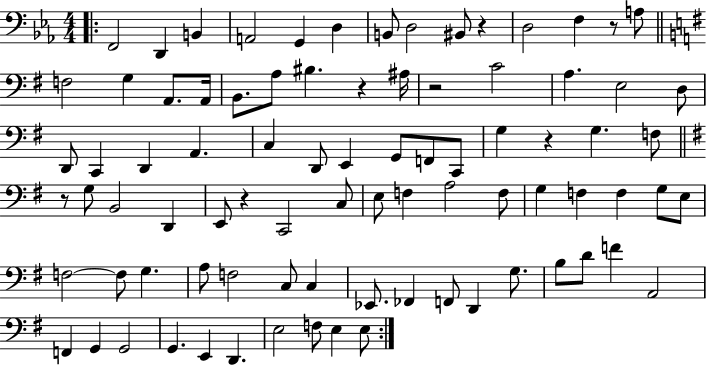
{
  \clef bass
  \numericTimeSignature
  \time 4/4
  \key ees \major
  \repeat volta 2 { \bar ".|:" f,2 d,4 b,4 | a,2 g,4 d4 | b,8 d2 bis,8 r4 | d2 f4 r8 a8 | \break \bar "||" \break \key g \major f2 g4 a,8. a,16 | b,8. a8 bis4. r4 ais16 | r2 c'2 | a4. e2 d8 | \break d,8 c,4 d,4 a,4. | c4 d,8 e,4 g,8 f,8 c,8 | g4 r4 g4. f8 | \bar "||" \break \key e \minor r8 g8 b,2 d,4 | e,8 r4 c,2 c8 | e8 f4 a2 f8 | g4 f4 f4 g8 e8 | \break f2~ f8 g4. | a8 f2 c8 c4 | ees,8. fes,4 f,8 d,4 g8. | b8 d'8 f'4 a,2 | \break f,4 g,4 g,2 | g,4. e,4 d,4. | e2 f8 e4 e8 | }
}